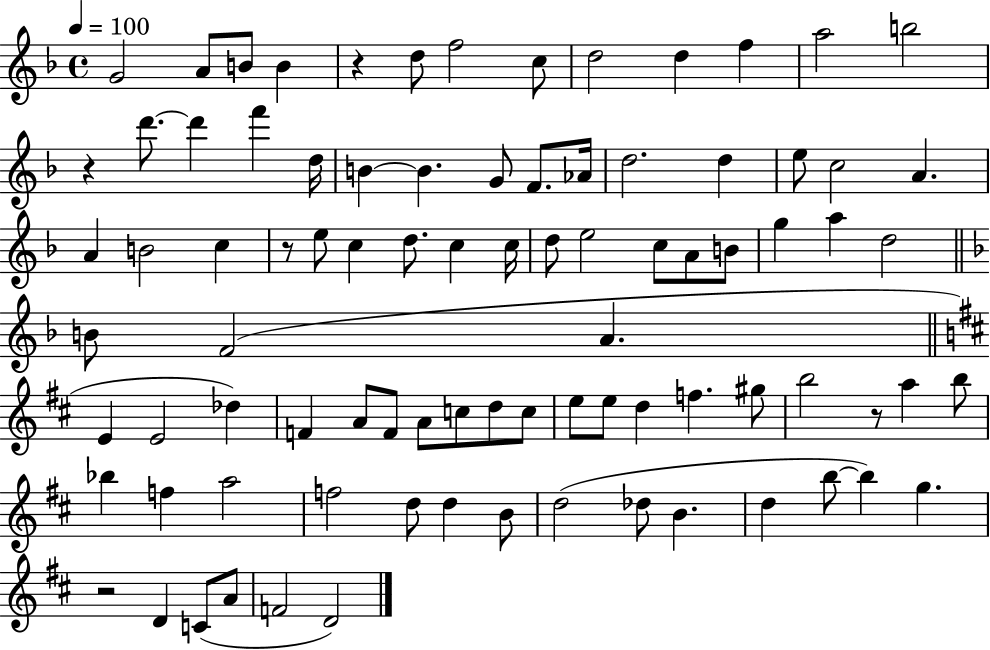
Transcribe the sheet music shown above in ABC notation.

X:1
T:
M:C
L:1/8
Q:1/4=100
K:F
G4 A =B =B2 | z2 d f4 c | d4 d2 f2 | a4 =b4 |
z2 d'3/2- d'2 f'2 d/2 | =B2- =B3 G F3/2 _A/2 | d6 d2 | e c4 A3 |
A2 =B4 c2 | z e c2 d3/2 c2 c/2 | d e4 c A =B | g2 a2 d4 ||
K:Dm
=B (F4 A3 ||
K:D
E2 E4 _d2) | =F2 A =F A =c d =c | e e d2 =f3 ^g | b4 z a2 b |
_b2 =f2 a4 | =f4 d d2 B | (d4 _d B3 | d2 b- b2) g3 |
z4 D2 (=C A | =F4 D4) |]